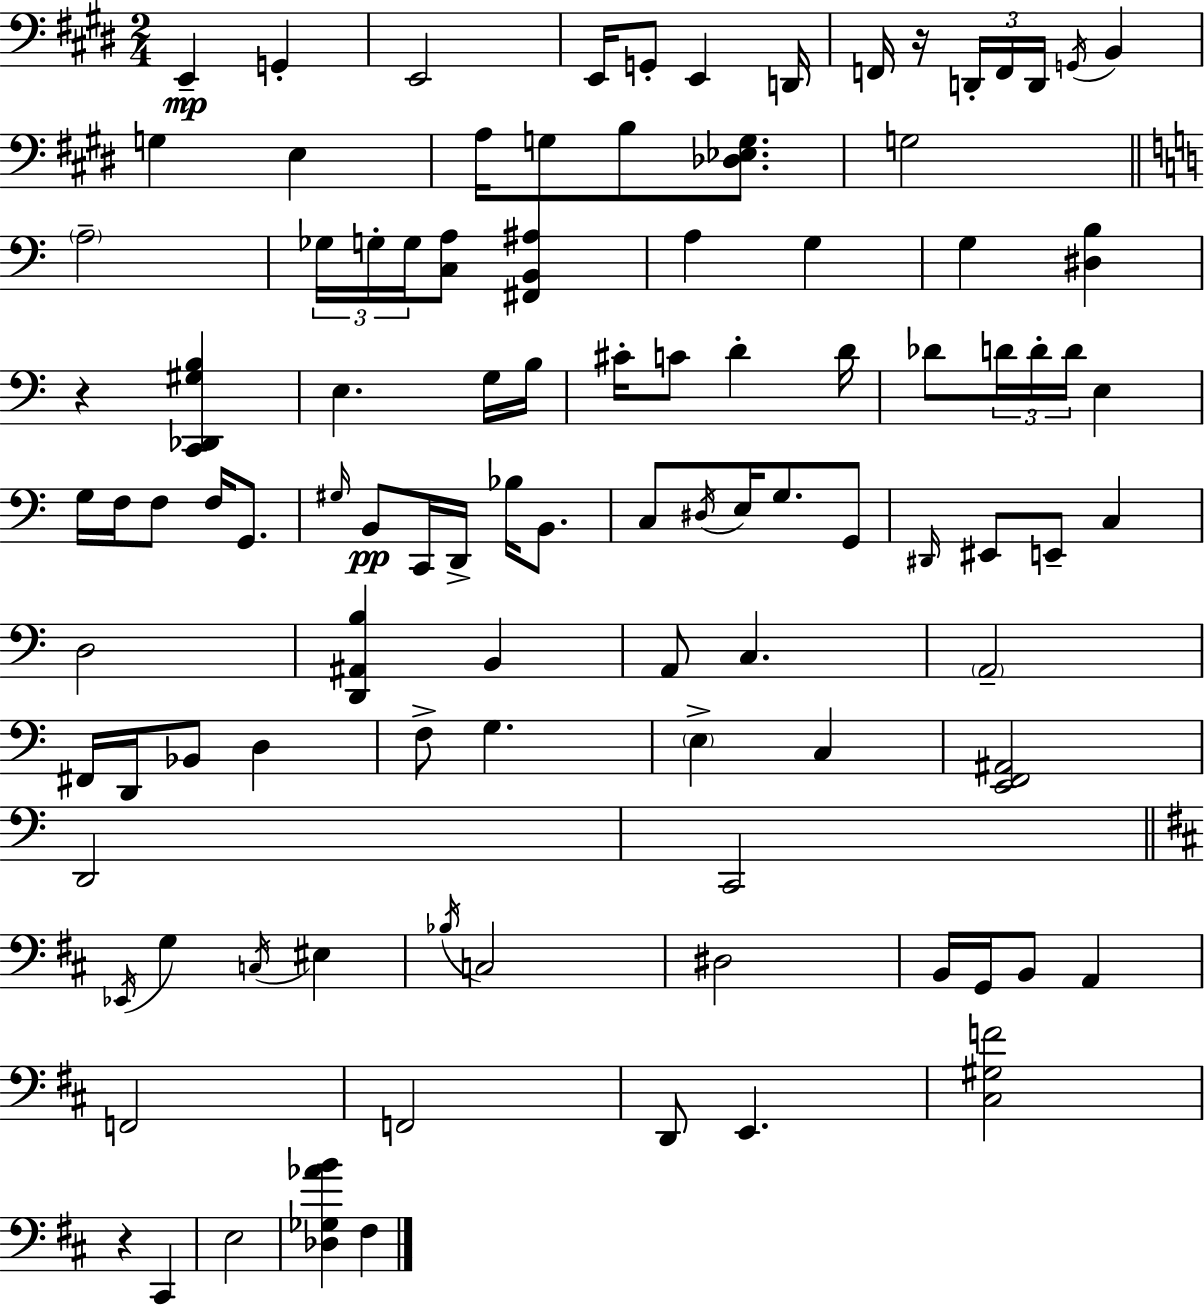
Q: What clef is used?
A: bass